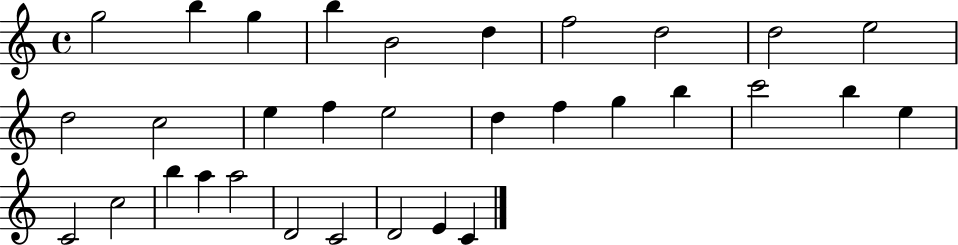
G5/h B5/q G5/q B5/q B4/h D5/q F5/h D5/h D5/h E5/h D5/h C5/h E5/q F5/q E5/h D5/q F5/q G5/q B5/q C6/h B5/q E5/q C4/h C5/h B5/q A5/q A5/h D4/h C4/h D4/h E4/q C4/q